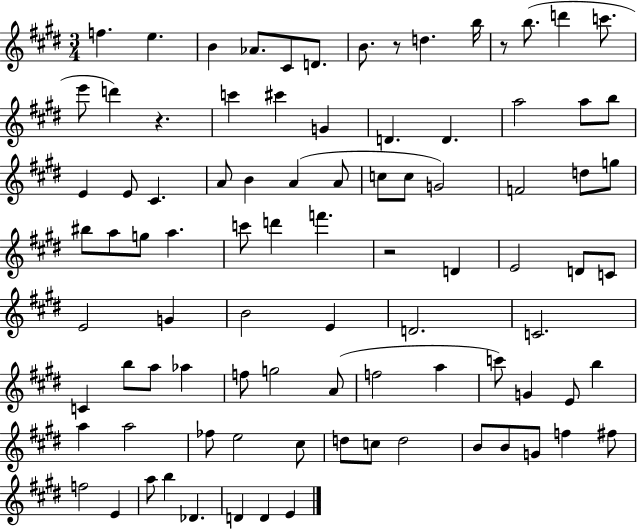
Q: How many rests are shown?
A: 4